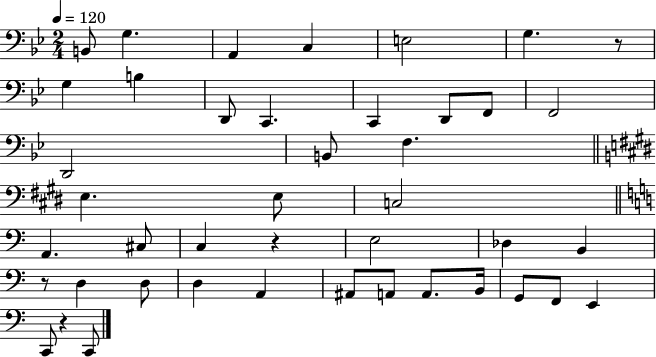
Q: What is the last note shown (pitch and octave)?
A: C2